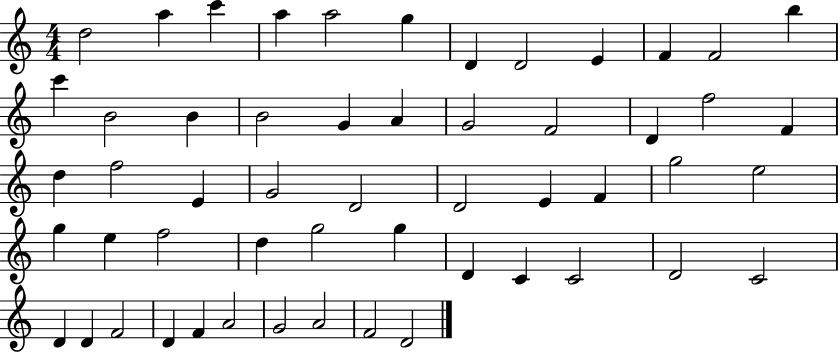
D5/h A5/q C6/q A5/q A5/h G5/q D4/q D4/h E4/q F4/q F4/h B5/q C6/q B4/h B4/q B4/h G4/q A4/q G4/h F4/h D4/q F5/h F4/q D5/q F5/h E4/q G4/h D4/h D4/h E4/q F4/q G5/h E5/h G5/q E5/q F5/h D5/q G5/h G5/q D4/q C4/q C4/h D4/h C4/h D4/q D4/q F4/h D4/q F4/q A4/h G4/h A4/h F4/h D4/h